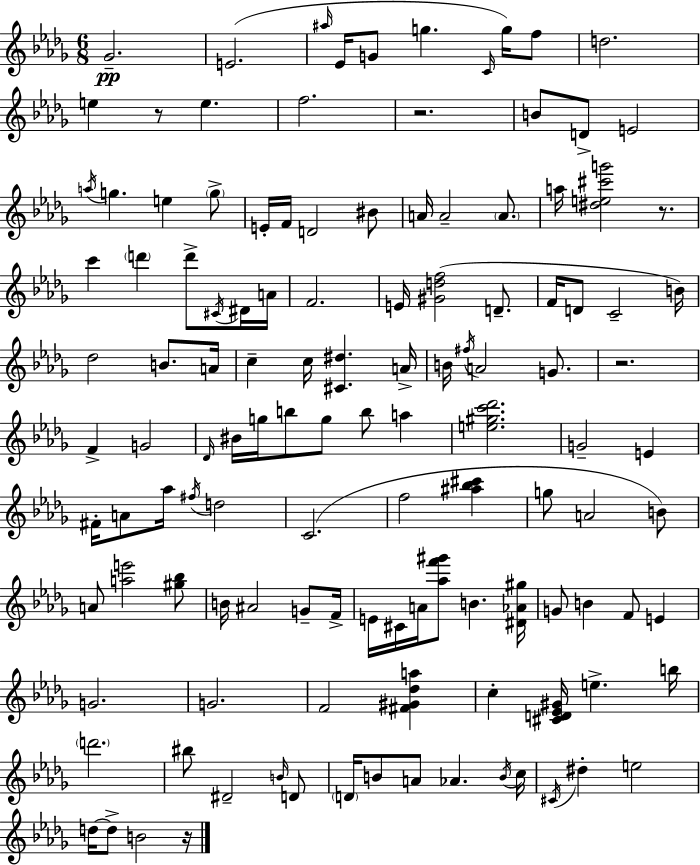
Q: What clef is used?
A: treble